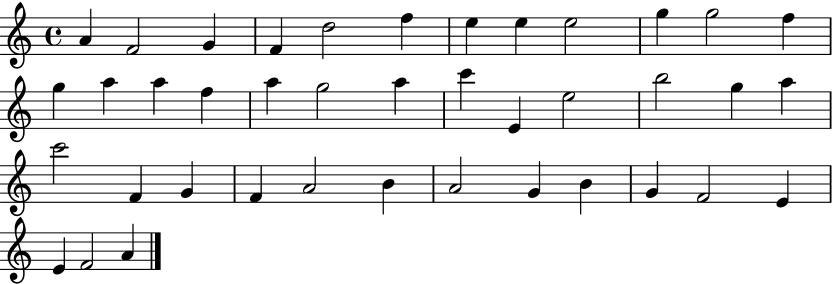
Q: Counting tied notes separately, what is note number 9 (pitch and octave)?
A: E5